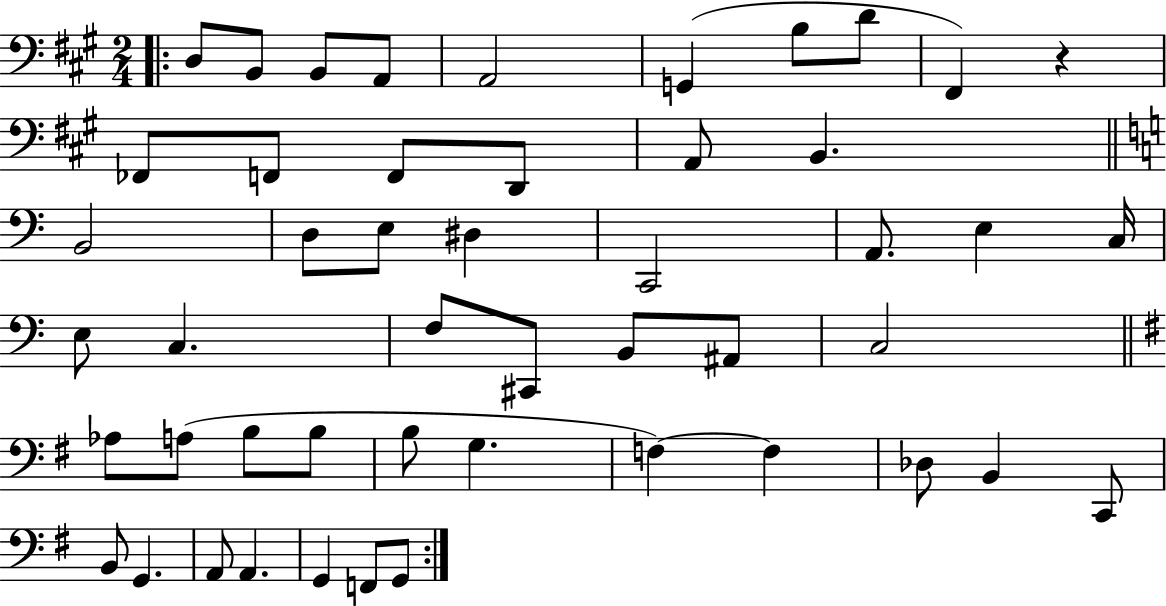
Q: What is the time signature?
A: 2/4